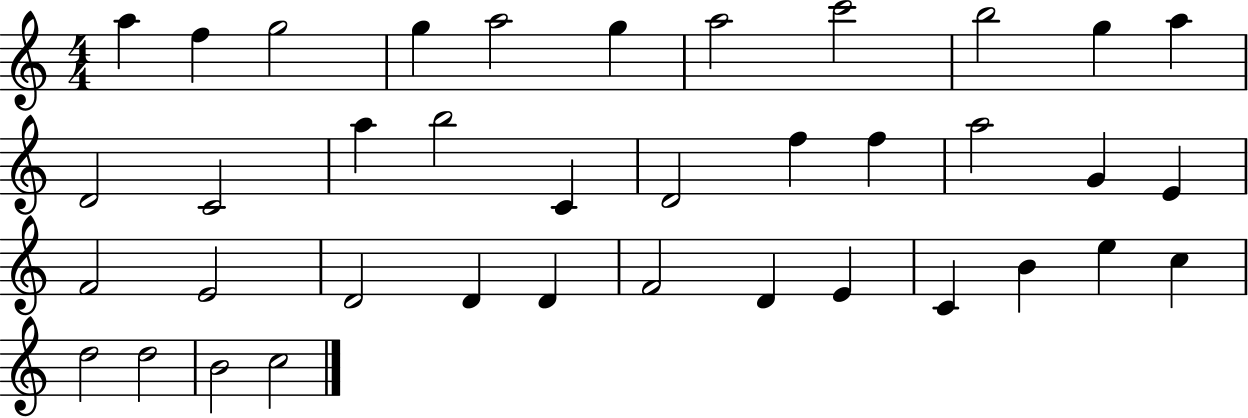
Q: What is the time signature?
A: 4/4